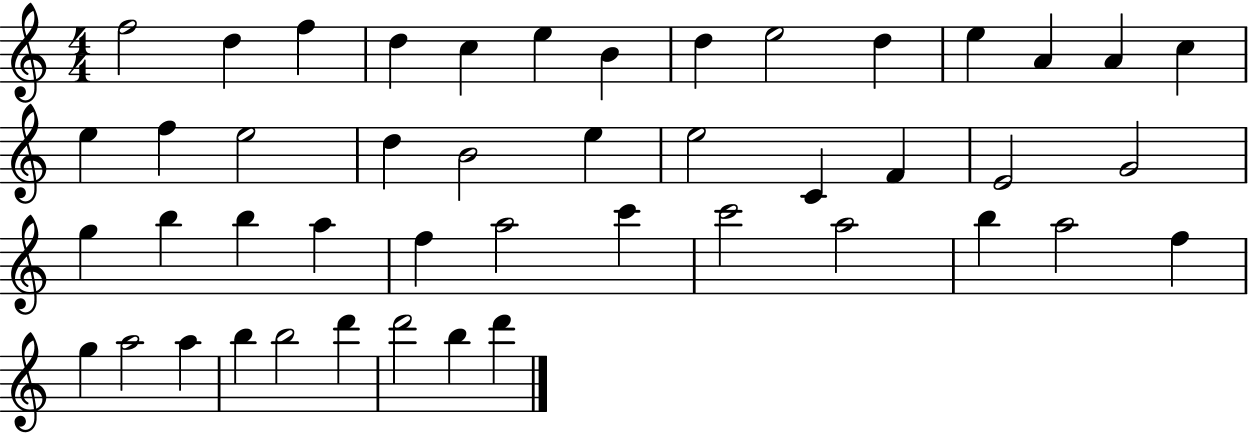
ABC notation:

X:1
T:
M:4/4
L:1/8
K:C
f4 d2 f2 | d2 c2 e2 B2 | d2 e4 d2 | e2 A2 A2 c2 |
e2 f2 e4 | d2 B4 e2 | e4 C2 F2 | E4 G4 |
g2 b2 b2 a2 | f2 a4 c'2 | c'4 a4 | b2 a4 f2 |
g2 a4 a2 | b2 b4 d'2 | d'4 b2 d'2 |]